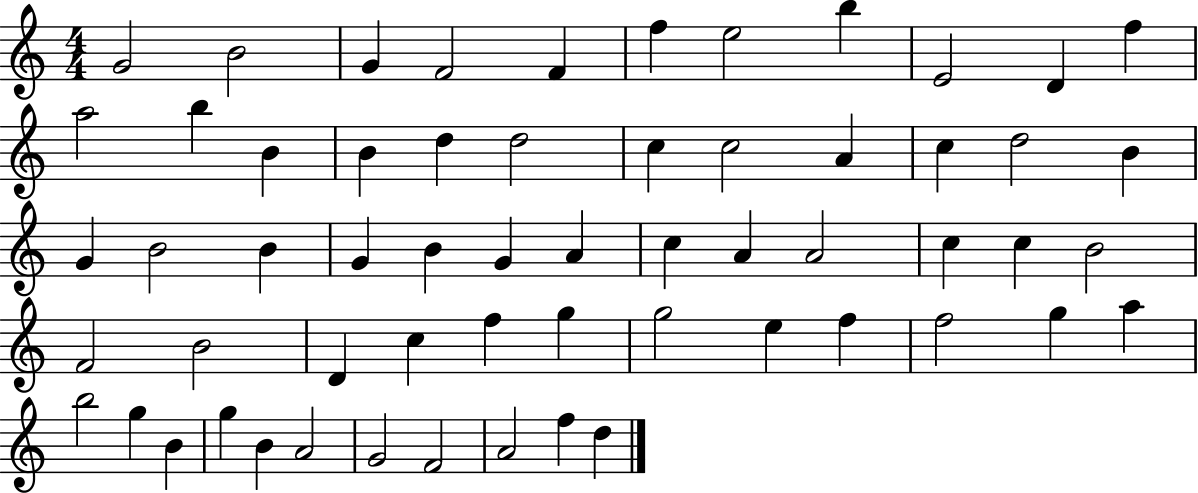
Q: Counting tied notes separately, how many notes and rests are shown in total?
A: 59